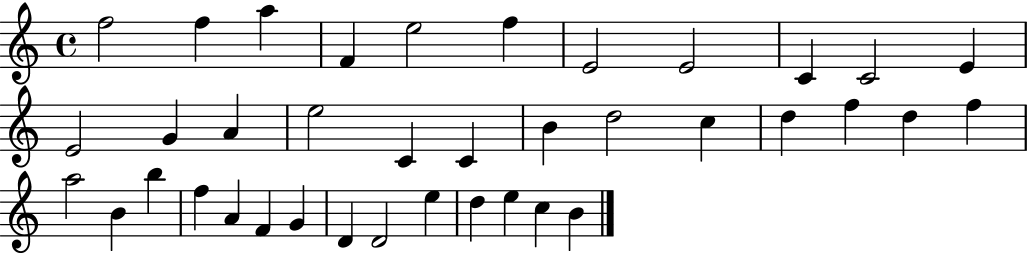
X:1
T:
M:C
L:1/8
K:C
f4 f2 a2 | F2 e4 f2 | E4 E4 | C2 C4 E2 |
E4 G2 A2 | e4 C2 C2 | B2 d4 c2 | d2 f2 d2 f2 |
a4 B2 b2 | f2 A2 F2 G2 | D2 D4 e2 | d2 e2 c2 B2 |]